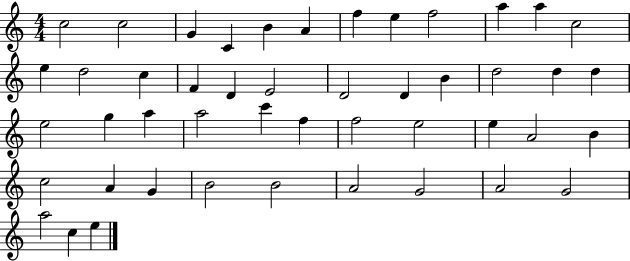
X:1
T:
M:4/4
L:1/8
K:C
c4 c4 | G2 C2 B2 A2 | f2 e2 f4 | a2 a2 c4 |
e2 d4 c2 | F2 D2 E4 | D4 D2 B2 | d4 d2 d2 |
e4 g2 a2 | a4 c'2 f2 | f4 e4 | e2 A4 B2 |
c4 A2 G2 | B4 B4 | A4 G4 | A4 G4 |
a4 c2 e2 |]